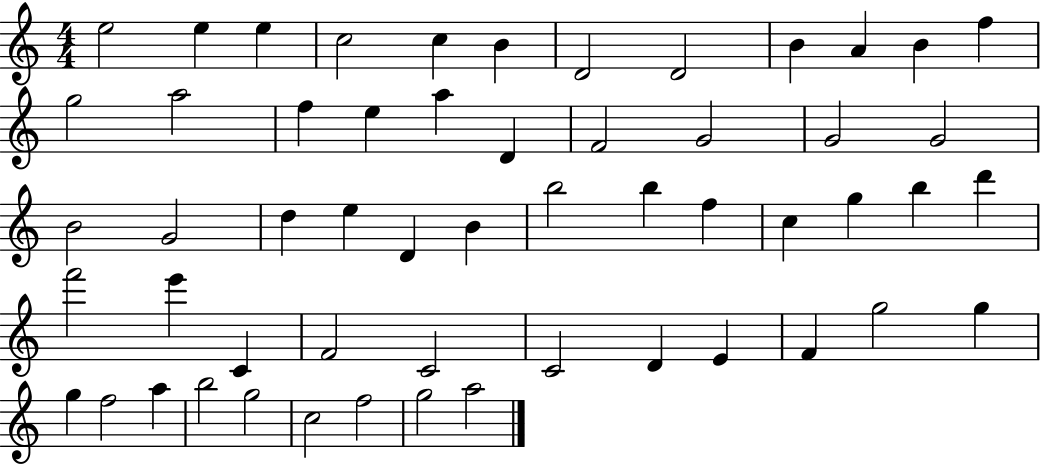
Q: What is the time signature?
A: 4/4